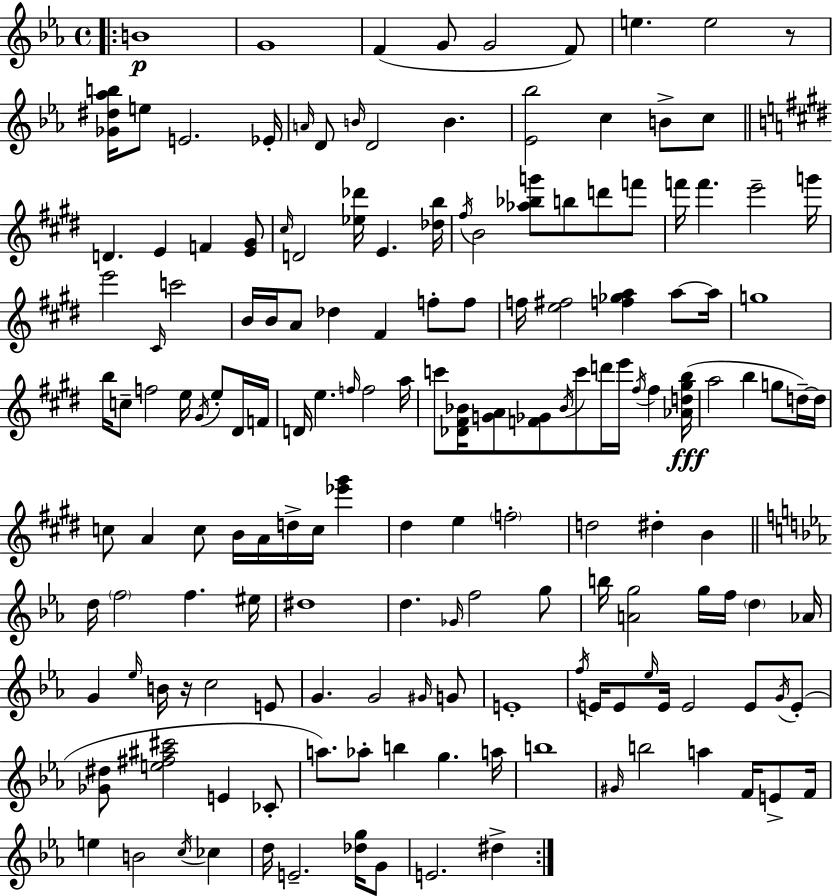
B4/w G4/w F4/q G4/e G4/h F4/e E5/q. E5/h R/e [Gb4,D#5,Ab5,B5]/s E5/e E4/h. Eb4/s {A4/s} D4/e {B4/s} D4/h B4/q. [Eb4,Bb5]/h C5/q B4/e C5/e D4/q. E4/q F4/q [E4,G#4]/e {C#5/s} D4/h [Eb5,Db6]/s E4/q. [Db5,B5]/s {F#5/s} B4/h [Ab5,Bb5,G6]/e B5/e D6/e F6/e F6/s F6/q. E6/h G6/s E6/h {C#4/s} C6/h B4/s B4/s A4/e Db5/q F#4/q F5/e F5/e F5/s [E5,F#5]/h [F5,Gb5,A5]/q A5/e A5/s G5/w B5/s C5/e F5/h E5/s {G#4/s} E5/e D#4/s F4/s D4/s E5/q. {F5/s} F5/h A5/s C6/e [Db4,F#4,Bb4]/s [G4,A4]/e [F4,Gb4]/e {Bb4/s} C6/e D6/s E6/s {F#5/s} F#5/q [Ab4,D5,G#5,B5]/s A5/h B5/q G5/e D5/s D5/s C5/e A4/q C5/e B4/s A4/s D5/s C5/s [Eb6,G#6]/q D#5/q E5/q F5/h D5/h D#5/q B4/q D5/s F5/h F5/q. E#5/s D#5/w D5/q. {Gb4/s} F5/h G5/e B5/s [A4,G5]/h G5/s F5/s D5/q Ab4/s G4/q {Eb5/s} B4/s R/s C5/h E4/e G4/q. G4/h {G#4/s} G4/e E4/w {F5/s} E4/s E4/e {Eb5/s} E4/s E4/h E4/e {G4/s} E4/e [Gb4,D#5]/e [E5,F#5,A#5,C#6]/h E4/q Cb4/e A5/e. Ab5/e B5/q G5/q. A5/s B5/w {G#4/s} B5/h A5/q F4/s E4/e F4/s E5/q B4/h {C5/s} Cb5/q D5/s E4/h. [Db5,G5]/s G4/e E4/h. D#5/q